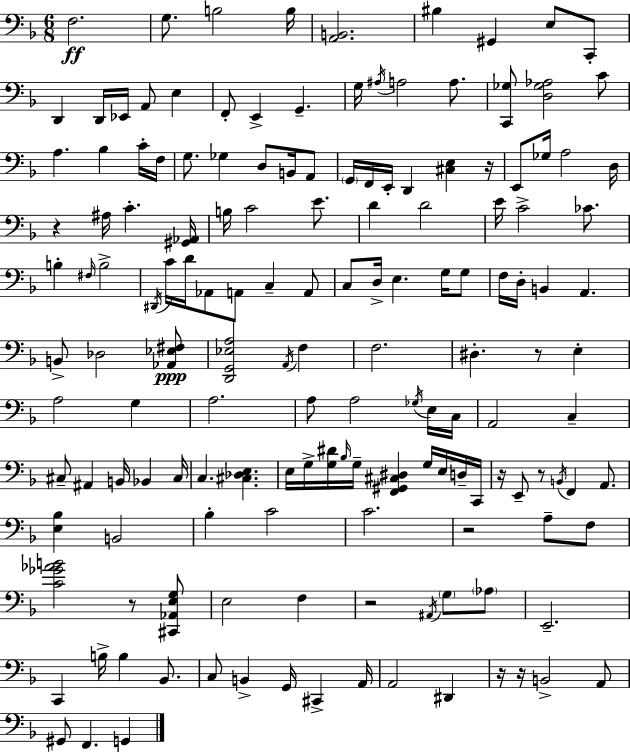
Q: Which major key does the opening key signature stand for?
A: F major